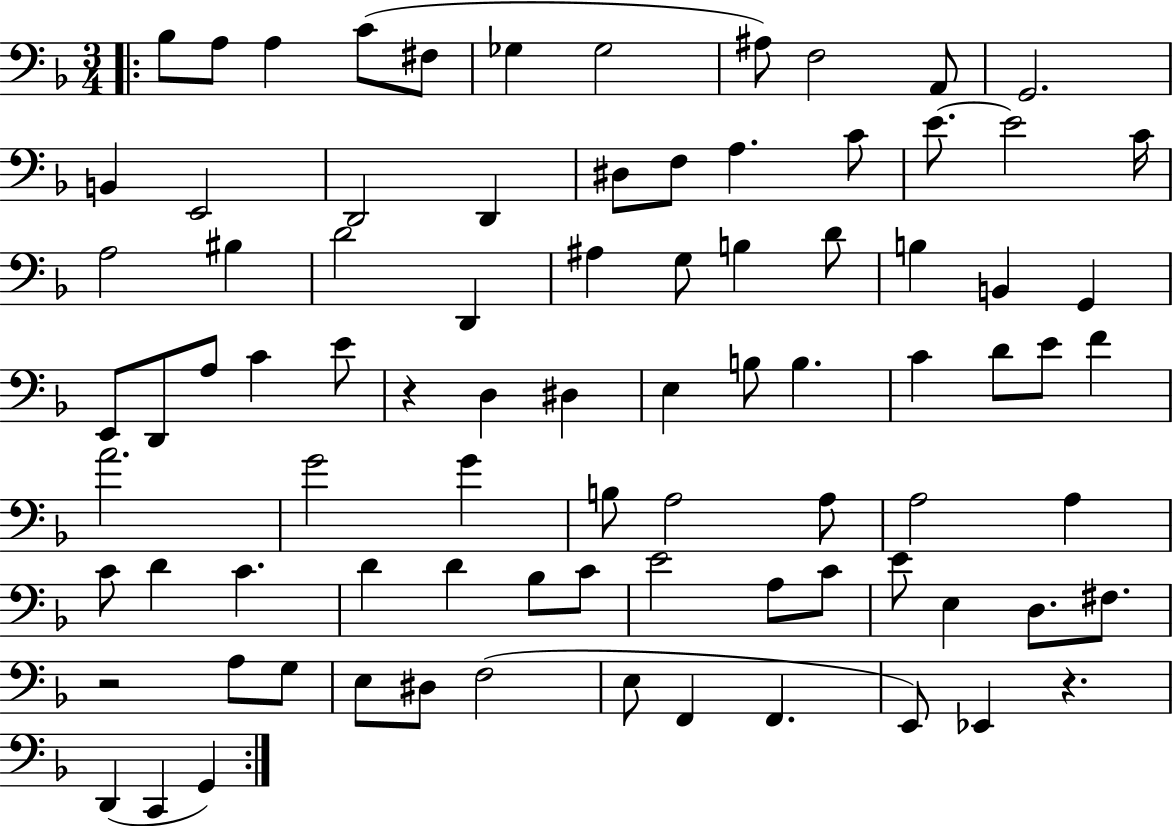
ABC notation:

X:1
T:
M:3/4
L:1/8
K:F clef=bass
|: B, A, A,2 (C ^F, | _G,2 _G,4 | ^A,) F,4 =A,, | G,,6 |
=B,,2 E,,4 | D,,4 D,,2 | ^D, F, A,3 C | E3/2- E4 C/2 |
A,4 ^B,2 | D4 D,,2 | ^A,2 G, =B,2 D | =B,2 =B,,2 G,,2 |
E,, D,, A, C2 E | z2 D,2 ^D,2 | E,2 =B, =B,3 | C2 D E F2 |
A6 | G4 G2 | =B, A,4 A, | A,4 A,2 |
C D2 C3 | D2 D2 B, C | E4 A, C | E E,2 D,3/2 ^F,3/2 |
z4 A, G, | E, ^D, (F,4 | E, F,,2 F,,3 | E,,) _E,,2 z3 |
(D,,2 C,,2 G,,2) :|